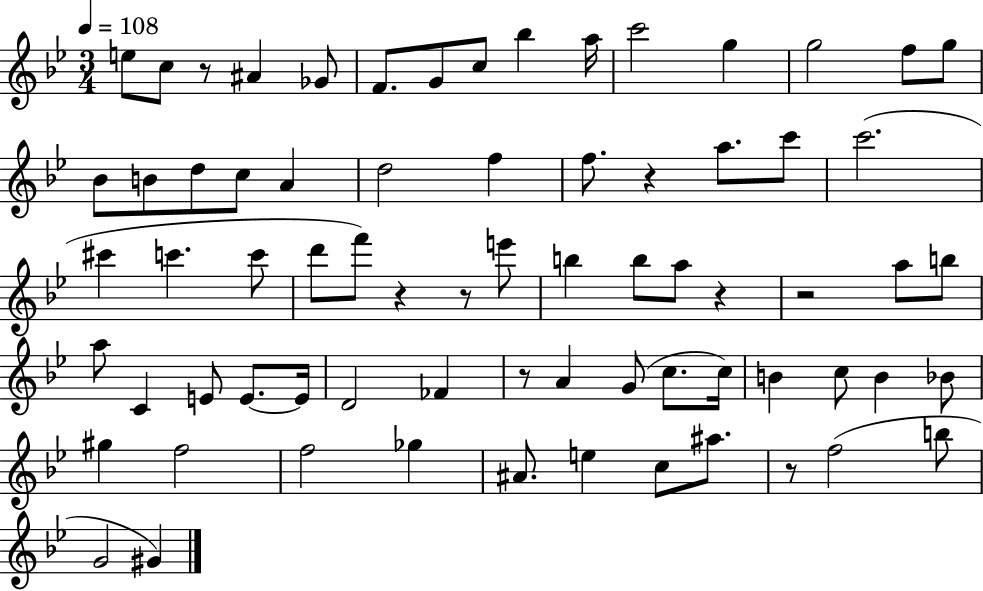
X:1
T:
M:3/4
L:1/8
Q:1/4=108
K:Bb
=e c z ^A2 _G | F3/2 G c b2 a/2 | c'4 g2 | g4 f g |
B =B d c A2 | d4 f2 | f3/2 z2 a3/2 c' | (c'6 |
^c'2 =c'3 =c' | d' f') z2 z =e' | =b2 =b a z2 | z4 a =b |
a C2 =E =E3/2- =E/2 | D4 _F2 | z A2 (G c3/2 c/2) | =B2 c =B2 _B |
^g2 f4 | f4 _g2 | ^A3/2 =e2 c ^a3/2 | z (f4 =b |
G4 ^G2) |]